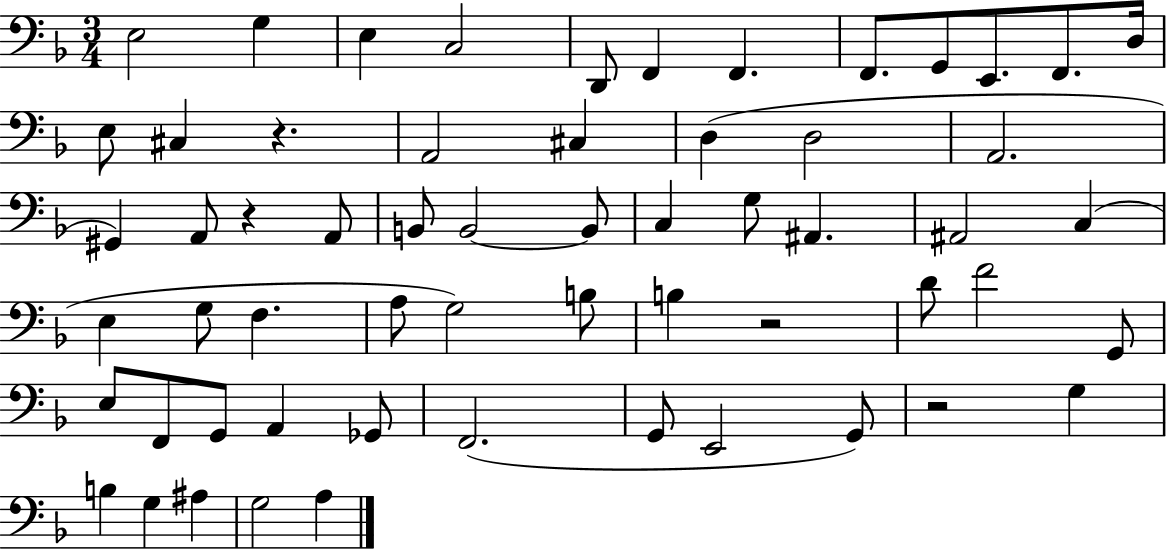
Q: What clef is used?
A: bass